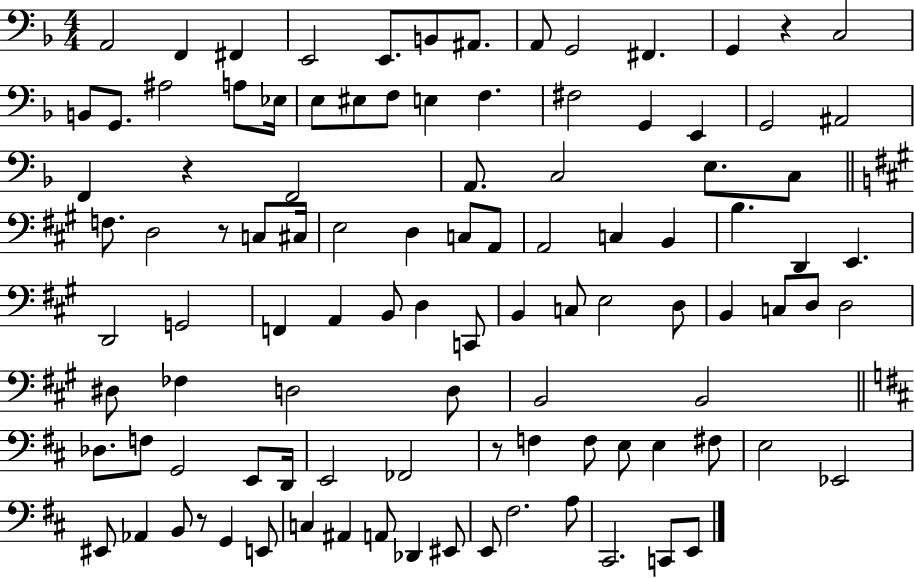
X:1
T:
M:4/4
L:1/8
K:F clef=bass
A,,4 F,,2 ^F,,2 | E,,4 E,,3/2 =B,, ^A,,3/2 | A,, G,,4 ^F,,3 | G,,2 z2 C,4 |
=B,, G,,3/2 ^A,4 =A, _E,/2 | E, ^E, F, =E,2 F,3 | ^F,4 G,,2 E,,2 | G,,4 ^A,,4 |
F,,2 z2 F,,4 | A,,3/2 C,4 E,3/2 C, ||
K:A clef=bass
=F,3/2 D,4 z =C, ^C,/2 | E,4 D,2 =C, A,, | A,,4 =C,2 B,,2 | B,3 D,,2 E,,3 |
D,,4 =G,,4 | =F,,2 A,,2 B,, D,2 =C,, | B,,2 =C, E,4 D, | B,,2 =C, D, D,4 |
^D, _F,2 =D,4 =D, | B,,4 B,,4 ||
K:D clef=bass
_D,3/2 =F, G,,4 E,, =D,,/2 | E,,4 _F,,4 | z =F,2 =F, E, E,2 ^F, | E,4 _E,,4 |
^E,, _A,,2 B,, z G,,2 =E,, | =C,2 ^A,,2 =A,, _D,,2 ^E,, | E,, F,6 A, | C,,6 =C,, E,, |]